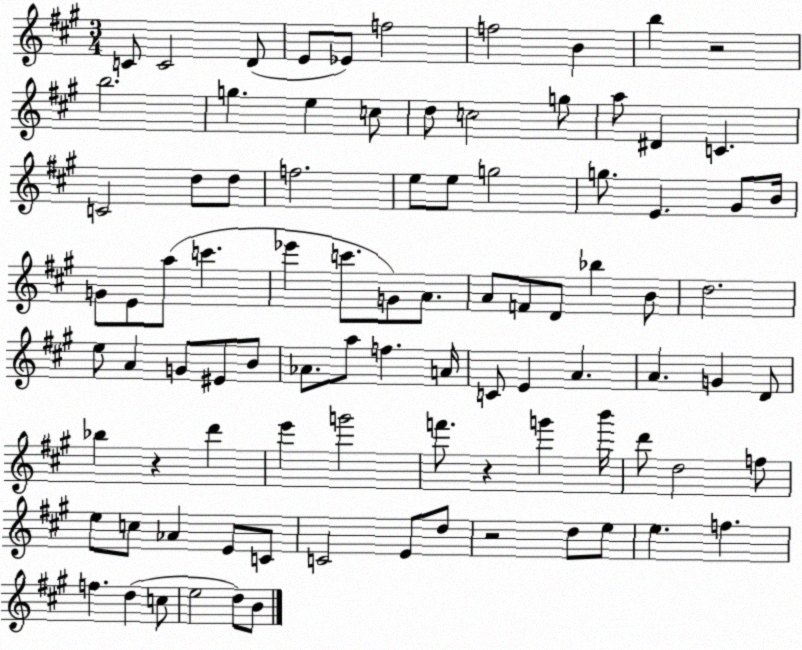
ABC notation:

X:1
T:
M:3/4
L:1/8
K:A
=C =C4 (D | E _E) =f4 | =f4 B2 | b2 z4 |
b6 | =g3 e2 =c | d =c4 =g | a ^D2 =C3 |
=C4 d d | =f6 | e e =g4 | =g3/2 E3 ^G B/2 |
=G E (a =c'3 | _e'2 =c'3/2 =G) A3/2 | A =F D _b2 =B | d6 |
e A2 =G ^E B | _A3/2 =a =f3 =A/2 | =C E2 A3 | A3 =G2 D |
_b2 z2 d'2 | e'2 =g'4 | =f'3/2 z2 =g'2 b'/2 | d' d4 =f |
e =c _A2 E =C | =C4 E d | z4 d e | e3 =f3 |
=f3 (d2 =c | e4 d) B |]